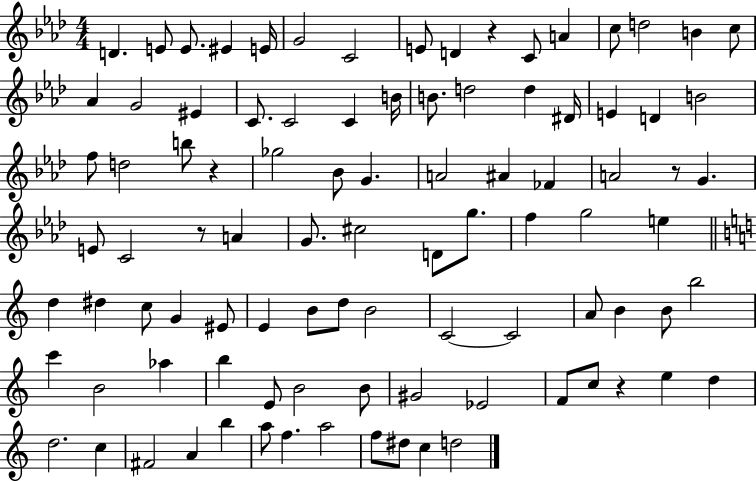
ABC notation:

X:1
T:
M:4/4
L:1/8
K:Ab
=D3 =E =E3/2 ^E2 =E/2 | G4 C4 | =E =D2 z2 C =A2 | c =d4 =B2 c |
A2 G4 ^E2 | C3/2 C4 C2 =B/2 | =B3/2 =d4 =d2 ^D/2 | =E2 =D2 =B4 |
f =d4 =b z2 | _g4 B =G3 | =A4 ^A2 _F2 | =A4 z G3 |
=E C4 z =A2 | G3/2 ^c4 =D g3/2 | f2 g4 =e2 ||
K:C
d2 ^d2 c G2 ^E | E2 B d B4 | C4- C4 | A B2 B b4 |
c'2 B4 _a2 | b2 E B4 B | ^G4 _E4 | F c z2 e2 d2 |
d6 c2 | ^F4 A2 b2 | a f3 a4 | f ^d c2 =d4 |]